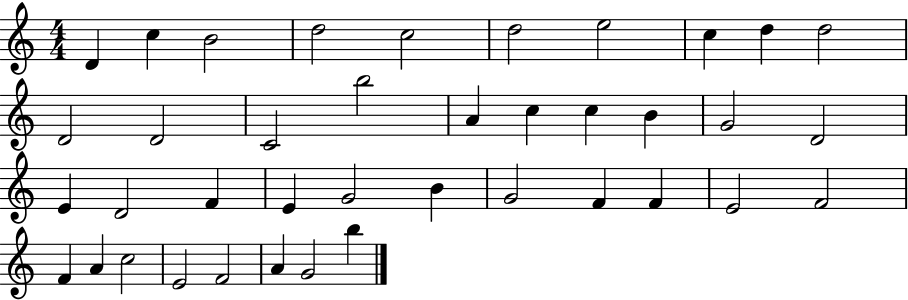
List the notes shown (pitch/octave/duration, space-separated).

D4/q C5/q B4/h D5/h C5/h D5/h E5/h C5/q D5/q D5/h D4/h D4/h C4/h B5/h A4/q C5/q C5/q B4/q G4/h D4/h E4/q D4/h F4/q E4/q G4/h B4/q G4/h F4/q F4/q E4/h F4/h F4/q A4/q C5/h E4/h F4/h A4/q G4/h B5/q